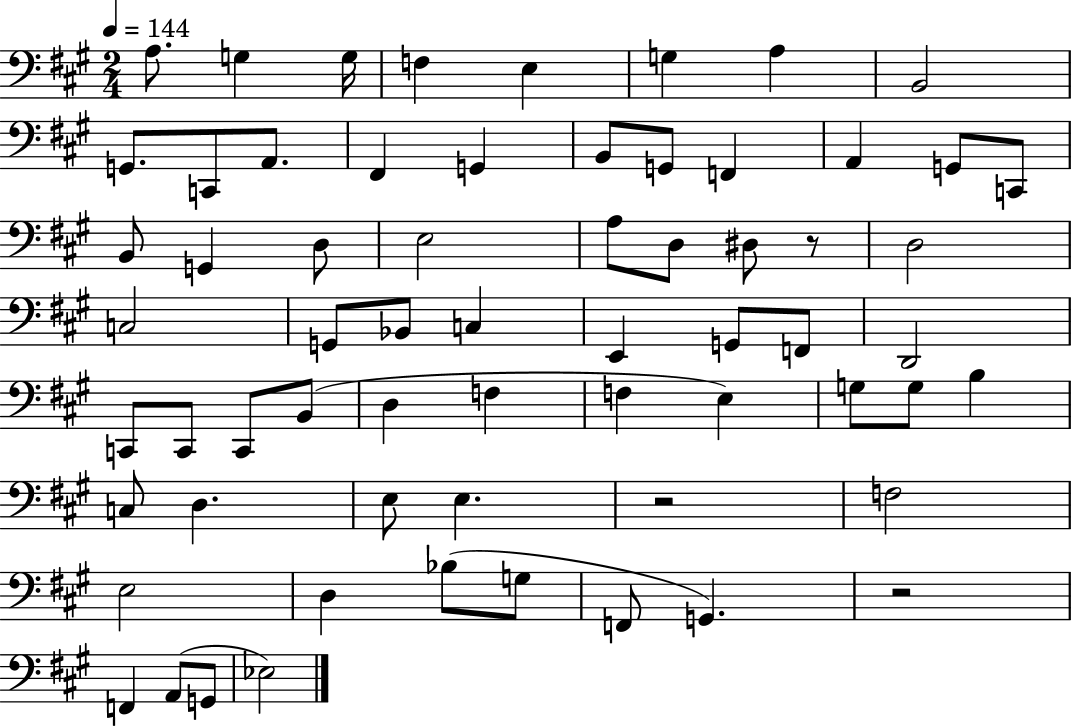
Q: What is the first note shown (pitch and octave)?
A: A3